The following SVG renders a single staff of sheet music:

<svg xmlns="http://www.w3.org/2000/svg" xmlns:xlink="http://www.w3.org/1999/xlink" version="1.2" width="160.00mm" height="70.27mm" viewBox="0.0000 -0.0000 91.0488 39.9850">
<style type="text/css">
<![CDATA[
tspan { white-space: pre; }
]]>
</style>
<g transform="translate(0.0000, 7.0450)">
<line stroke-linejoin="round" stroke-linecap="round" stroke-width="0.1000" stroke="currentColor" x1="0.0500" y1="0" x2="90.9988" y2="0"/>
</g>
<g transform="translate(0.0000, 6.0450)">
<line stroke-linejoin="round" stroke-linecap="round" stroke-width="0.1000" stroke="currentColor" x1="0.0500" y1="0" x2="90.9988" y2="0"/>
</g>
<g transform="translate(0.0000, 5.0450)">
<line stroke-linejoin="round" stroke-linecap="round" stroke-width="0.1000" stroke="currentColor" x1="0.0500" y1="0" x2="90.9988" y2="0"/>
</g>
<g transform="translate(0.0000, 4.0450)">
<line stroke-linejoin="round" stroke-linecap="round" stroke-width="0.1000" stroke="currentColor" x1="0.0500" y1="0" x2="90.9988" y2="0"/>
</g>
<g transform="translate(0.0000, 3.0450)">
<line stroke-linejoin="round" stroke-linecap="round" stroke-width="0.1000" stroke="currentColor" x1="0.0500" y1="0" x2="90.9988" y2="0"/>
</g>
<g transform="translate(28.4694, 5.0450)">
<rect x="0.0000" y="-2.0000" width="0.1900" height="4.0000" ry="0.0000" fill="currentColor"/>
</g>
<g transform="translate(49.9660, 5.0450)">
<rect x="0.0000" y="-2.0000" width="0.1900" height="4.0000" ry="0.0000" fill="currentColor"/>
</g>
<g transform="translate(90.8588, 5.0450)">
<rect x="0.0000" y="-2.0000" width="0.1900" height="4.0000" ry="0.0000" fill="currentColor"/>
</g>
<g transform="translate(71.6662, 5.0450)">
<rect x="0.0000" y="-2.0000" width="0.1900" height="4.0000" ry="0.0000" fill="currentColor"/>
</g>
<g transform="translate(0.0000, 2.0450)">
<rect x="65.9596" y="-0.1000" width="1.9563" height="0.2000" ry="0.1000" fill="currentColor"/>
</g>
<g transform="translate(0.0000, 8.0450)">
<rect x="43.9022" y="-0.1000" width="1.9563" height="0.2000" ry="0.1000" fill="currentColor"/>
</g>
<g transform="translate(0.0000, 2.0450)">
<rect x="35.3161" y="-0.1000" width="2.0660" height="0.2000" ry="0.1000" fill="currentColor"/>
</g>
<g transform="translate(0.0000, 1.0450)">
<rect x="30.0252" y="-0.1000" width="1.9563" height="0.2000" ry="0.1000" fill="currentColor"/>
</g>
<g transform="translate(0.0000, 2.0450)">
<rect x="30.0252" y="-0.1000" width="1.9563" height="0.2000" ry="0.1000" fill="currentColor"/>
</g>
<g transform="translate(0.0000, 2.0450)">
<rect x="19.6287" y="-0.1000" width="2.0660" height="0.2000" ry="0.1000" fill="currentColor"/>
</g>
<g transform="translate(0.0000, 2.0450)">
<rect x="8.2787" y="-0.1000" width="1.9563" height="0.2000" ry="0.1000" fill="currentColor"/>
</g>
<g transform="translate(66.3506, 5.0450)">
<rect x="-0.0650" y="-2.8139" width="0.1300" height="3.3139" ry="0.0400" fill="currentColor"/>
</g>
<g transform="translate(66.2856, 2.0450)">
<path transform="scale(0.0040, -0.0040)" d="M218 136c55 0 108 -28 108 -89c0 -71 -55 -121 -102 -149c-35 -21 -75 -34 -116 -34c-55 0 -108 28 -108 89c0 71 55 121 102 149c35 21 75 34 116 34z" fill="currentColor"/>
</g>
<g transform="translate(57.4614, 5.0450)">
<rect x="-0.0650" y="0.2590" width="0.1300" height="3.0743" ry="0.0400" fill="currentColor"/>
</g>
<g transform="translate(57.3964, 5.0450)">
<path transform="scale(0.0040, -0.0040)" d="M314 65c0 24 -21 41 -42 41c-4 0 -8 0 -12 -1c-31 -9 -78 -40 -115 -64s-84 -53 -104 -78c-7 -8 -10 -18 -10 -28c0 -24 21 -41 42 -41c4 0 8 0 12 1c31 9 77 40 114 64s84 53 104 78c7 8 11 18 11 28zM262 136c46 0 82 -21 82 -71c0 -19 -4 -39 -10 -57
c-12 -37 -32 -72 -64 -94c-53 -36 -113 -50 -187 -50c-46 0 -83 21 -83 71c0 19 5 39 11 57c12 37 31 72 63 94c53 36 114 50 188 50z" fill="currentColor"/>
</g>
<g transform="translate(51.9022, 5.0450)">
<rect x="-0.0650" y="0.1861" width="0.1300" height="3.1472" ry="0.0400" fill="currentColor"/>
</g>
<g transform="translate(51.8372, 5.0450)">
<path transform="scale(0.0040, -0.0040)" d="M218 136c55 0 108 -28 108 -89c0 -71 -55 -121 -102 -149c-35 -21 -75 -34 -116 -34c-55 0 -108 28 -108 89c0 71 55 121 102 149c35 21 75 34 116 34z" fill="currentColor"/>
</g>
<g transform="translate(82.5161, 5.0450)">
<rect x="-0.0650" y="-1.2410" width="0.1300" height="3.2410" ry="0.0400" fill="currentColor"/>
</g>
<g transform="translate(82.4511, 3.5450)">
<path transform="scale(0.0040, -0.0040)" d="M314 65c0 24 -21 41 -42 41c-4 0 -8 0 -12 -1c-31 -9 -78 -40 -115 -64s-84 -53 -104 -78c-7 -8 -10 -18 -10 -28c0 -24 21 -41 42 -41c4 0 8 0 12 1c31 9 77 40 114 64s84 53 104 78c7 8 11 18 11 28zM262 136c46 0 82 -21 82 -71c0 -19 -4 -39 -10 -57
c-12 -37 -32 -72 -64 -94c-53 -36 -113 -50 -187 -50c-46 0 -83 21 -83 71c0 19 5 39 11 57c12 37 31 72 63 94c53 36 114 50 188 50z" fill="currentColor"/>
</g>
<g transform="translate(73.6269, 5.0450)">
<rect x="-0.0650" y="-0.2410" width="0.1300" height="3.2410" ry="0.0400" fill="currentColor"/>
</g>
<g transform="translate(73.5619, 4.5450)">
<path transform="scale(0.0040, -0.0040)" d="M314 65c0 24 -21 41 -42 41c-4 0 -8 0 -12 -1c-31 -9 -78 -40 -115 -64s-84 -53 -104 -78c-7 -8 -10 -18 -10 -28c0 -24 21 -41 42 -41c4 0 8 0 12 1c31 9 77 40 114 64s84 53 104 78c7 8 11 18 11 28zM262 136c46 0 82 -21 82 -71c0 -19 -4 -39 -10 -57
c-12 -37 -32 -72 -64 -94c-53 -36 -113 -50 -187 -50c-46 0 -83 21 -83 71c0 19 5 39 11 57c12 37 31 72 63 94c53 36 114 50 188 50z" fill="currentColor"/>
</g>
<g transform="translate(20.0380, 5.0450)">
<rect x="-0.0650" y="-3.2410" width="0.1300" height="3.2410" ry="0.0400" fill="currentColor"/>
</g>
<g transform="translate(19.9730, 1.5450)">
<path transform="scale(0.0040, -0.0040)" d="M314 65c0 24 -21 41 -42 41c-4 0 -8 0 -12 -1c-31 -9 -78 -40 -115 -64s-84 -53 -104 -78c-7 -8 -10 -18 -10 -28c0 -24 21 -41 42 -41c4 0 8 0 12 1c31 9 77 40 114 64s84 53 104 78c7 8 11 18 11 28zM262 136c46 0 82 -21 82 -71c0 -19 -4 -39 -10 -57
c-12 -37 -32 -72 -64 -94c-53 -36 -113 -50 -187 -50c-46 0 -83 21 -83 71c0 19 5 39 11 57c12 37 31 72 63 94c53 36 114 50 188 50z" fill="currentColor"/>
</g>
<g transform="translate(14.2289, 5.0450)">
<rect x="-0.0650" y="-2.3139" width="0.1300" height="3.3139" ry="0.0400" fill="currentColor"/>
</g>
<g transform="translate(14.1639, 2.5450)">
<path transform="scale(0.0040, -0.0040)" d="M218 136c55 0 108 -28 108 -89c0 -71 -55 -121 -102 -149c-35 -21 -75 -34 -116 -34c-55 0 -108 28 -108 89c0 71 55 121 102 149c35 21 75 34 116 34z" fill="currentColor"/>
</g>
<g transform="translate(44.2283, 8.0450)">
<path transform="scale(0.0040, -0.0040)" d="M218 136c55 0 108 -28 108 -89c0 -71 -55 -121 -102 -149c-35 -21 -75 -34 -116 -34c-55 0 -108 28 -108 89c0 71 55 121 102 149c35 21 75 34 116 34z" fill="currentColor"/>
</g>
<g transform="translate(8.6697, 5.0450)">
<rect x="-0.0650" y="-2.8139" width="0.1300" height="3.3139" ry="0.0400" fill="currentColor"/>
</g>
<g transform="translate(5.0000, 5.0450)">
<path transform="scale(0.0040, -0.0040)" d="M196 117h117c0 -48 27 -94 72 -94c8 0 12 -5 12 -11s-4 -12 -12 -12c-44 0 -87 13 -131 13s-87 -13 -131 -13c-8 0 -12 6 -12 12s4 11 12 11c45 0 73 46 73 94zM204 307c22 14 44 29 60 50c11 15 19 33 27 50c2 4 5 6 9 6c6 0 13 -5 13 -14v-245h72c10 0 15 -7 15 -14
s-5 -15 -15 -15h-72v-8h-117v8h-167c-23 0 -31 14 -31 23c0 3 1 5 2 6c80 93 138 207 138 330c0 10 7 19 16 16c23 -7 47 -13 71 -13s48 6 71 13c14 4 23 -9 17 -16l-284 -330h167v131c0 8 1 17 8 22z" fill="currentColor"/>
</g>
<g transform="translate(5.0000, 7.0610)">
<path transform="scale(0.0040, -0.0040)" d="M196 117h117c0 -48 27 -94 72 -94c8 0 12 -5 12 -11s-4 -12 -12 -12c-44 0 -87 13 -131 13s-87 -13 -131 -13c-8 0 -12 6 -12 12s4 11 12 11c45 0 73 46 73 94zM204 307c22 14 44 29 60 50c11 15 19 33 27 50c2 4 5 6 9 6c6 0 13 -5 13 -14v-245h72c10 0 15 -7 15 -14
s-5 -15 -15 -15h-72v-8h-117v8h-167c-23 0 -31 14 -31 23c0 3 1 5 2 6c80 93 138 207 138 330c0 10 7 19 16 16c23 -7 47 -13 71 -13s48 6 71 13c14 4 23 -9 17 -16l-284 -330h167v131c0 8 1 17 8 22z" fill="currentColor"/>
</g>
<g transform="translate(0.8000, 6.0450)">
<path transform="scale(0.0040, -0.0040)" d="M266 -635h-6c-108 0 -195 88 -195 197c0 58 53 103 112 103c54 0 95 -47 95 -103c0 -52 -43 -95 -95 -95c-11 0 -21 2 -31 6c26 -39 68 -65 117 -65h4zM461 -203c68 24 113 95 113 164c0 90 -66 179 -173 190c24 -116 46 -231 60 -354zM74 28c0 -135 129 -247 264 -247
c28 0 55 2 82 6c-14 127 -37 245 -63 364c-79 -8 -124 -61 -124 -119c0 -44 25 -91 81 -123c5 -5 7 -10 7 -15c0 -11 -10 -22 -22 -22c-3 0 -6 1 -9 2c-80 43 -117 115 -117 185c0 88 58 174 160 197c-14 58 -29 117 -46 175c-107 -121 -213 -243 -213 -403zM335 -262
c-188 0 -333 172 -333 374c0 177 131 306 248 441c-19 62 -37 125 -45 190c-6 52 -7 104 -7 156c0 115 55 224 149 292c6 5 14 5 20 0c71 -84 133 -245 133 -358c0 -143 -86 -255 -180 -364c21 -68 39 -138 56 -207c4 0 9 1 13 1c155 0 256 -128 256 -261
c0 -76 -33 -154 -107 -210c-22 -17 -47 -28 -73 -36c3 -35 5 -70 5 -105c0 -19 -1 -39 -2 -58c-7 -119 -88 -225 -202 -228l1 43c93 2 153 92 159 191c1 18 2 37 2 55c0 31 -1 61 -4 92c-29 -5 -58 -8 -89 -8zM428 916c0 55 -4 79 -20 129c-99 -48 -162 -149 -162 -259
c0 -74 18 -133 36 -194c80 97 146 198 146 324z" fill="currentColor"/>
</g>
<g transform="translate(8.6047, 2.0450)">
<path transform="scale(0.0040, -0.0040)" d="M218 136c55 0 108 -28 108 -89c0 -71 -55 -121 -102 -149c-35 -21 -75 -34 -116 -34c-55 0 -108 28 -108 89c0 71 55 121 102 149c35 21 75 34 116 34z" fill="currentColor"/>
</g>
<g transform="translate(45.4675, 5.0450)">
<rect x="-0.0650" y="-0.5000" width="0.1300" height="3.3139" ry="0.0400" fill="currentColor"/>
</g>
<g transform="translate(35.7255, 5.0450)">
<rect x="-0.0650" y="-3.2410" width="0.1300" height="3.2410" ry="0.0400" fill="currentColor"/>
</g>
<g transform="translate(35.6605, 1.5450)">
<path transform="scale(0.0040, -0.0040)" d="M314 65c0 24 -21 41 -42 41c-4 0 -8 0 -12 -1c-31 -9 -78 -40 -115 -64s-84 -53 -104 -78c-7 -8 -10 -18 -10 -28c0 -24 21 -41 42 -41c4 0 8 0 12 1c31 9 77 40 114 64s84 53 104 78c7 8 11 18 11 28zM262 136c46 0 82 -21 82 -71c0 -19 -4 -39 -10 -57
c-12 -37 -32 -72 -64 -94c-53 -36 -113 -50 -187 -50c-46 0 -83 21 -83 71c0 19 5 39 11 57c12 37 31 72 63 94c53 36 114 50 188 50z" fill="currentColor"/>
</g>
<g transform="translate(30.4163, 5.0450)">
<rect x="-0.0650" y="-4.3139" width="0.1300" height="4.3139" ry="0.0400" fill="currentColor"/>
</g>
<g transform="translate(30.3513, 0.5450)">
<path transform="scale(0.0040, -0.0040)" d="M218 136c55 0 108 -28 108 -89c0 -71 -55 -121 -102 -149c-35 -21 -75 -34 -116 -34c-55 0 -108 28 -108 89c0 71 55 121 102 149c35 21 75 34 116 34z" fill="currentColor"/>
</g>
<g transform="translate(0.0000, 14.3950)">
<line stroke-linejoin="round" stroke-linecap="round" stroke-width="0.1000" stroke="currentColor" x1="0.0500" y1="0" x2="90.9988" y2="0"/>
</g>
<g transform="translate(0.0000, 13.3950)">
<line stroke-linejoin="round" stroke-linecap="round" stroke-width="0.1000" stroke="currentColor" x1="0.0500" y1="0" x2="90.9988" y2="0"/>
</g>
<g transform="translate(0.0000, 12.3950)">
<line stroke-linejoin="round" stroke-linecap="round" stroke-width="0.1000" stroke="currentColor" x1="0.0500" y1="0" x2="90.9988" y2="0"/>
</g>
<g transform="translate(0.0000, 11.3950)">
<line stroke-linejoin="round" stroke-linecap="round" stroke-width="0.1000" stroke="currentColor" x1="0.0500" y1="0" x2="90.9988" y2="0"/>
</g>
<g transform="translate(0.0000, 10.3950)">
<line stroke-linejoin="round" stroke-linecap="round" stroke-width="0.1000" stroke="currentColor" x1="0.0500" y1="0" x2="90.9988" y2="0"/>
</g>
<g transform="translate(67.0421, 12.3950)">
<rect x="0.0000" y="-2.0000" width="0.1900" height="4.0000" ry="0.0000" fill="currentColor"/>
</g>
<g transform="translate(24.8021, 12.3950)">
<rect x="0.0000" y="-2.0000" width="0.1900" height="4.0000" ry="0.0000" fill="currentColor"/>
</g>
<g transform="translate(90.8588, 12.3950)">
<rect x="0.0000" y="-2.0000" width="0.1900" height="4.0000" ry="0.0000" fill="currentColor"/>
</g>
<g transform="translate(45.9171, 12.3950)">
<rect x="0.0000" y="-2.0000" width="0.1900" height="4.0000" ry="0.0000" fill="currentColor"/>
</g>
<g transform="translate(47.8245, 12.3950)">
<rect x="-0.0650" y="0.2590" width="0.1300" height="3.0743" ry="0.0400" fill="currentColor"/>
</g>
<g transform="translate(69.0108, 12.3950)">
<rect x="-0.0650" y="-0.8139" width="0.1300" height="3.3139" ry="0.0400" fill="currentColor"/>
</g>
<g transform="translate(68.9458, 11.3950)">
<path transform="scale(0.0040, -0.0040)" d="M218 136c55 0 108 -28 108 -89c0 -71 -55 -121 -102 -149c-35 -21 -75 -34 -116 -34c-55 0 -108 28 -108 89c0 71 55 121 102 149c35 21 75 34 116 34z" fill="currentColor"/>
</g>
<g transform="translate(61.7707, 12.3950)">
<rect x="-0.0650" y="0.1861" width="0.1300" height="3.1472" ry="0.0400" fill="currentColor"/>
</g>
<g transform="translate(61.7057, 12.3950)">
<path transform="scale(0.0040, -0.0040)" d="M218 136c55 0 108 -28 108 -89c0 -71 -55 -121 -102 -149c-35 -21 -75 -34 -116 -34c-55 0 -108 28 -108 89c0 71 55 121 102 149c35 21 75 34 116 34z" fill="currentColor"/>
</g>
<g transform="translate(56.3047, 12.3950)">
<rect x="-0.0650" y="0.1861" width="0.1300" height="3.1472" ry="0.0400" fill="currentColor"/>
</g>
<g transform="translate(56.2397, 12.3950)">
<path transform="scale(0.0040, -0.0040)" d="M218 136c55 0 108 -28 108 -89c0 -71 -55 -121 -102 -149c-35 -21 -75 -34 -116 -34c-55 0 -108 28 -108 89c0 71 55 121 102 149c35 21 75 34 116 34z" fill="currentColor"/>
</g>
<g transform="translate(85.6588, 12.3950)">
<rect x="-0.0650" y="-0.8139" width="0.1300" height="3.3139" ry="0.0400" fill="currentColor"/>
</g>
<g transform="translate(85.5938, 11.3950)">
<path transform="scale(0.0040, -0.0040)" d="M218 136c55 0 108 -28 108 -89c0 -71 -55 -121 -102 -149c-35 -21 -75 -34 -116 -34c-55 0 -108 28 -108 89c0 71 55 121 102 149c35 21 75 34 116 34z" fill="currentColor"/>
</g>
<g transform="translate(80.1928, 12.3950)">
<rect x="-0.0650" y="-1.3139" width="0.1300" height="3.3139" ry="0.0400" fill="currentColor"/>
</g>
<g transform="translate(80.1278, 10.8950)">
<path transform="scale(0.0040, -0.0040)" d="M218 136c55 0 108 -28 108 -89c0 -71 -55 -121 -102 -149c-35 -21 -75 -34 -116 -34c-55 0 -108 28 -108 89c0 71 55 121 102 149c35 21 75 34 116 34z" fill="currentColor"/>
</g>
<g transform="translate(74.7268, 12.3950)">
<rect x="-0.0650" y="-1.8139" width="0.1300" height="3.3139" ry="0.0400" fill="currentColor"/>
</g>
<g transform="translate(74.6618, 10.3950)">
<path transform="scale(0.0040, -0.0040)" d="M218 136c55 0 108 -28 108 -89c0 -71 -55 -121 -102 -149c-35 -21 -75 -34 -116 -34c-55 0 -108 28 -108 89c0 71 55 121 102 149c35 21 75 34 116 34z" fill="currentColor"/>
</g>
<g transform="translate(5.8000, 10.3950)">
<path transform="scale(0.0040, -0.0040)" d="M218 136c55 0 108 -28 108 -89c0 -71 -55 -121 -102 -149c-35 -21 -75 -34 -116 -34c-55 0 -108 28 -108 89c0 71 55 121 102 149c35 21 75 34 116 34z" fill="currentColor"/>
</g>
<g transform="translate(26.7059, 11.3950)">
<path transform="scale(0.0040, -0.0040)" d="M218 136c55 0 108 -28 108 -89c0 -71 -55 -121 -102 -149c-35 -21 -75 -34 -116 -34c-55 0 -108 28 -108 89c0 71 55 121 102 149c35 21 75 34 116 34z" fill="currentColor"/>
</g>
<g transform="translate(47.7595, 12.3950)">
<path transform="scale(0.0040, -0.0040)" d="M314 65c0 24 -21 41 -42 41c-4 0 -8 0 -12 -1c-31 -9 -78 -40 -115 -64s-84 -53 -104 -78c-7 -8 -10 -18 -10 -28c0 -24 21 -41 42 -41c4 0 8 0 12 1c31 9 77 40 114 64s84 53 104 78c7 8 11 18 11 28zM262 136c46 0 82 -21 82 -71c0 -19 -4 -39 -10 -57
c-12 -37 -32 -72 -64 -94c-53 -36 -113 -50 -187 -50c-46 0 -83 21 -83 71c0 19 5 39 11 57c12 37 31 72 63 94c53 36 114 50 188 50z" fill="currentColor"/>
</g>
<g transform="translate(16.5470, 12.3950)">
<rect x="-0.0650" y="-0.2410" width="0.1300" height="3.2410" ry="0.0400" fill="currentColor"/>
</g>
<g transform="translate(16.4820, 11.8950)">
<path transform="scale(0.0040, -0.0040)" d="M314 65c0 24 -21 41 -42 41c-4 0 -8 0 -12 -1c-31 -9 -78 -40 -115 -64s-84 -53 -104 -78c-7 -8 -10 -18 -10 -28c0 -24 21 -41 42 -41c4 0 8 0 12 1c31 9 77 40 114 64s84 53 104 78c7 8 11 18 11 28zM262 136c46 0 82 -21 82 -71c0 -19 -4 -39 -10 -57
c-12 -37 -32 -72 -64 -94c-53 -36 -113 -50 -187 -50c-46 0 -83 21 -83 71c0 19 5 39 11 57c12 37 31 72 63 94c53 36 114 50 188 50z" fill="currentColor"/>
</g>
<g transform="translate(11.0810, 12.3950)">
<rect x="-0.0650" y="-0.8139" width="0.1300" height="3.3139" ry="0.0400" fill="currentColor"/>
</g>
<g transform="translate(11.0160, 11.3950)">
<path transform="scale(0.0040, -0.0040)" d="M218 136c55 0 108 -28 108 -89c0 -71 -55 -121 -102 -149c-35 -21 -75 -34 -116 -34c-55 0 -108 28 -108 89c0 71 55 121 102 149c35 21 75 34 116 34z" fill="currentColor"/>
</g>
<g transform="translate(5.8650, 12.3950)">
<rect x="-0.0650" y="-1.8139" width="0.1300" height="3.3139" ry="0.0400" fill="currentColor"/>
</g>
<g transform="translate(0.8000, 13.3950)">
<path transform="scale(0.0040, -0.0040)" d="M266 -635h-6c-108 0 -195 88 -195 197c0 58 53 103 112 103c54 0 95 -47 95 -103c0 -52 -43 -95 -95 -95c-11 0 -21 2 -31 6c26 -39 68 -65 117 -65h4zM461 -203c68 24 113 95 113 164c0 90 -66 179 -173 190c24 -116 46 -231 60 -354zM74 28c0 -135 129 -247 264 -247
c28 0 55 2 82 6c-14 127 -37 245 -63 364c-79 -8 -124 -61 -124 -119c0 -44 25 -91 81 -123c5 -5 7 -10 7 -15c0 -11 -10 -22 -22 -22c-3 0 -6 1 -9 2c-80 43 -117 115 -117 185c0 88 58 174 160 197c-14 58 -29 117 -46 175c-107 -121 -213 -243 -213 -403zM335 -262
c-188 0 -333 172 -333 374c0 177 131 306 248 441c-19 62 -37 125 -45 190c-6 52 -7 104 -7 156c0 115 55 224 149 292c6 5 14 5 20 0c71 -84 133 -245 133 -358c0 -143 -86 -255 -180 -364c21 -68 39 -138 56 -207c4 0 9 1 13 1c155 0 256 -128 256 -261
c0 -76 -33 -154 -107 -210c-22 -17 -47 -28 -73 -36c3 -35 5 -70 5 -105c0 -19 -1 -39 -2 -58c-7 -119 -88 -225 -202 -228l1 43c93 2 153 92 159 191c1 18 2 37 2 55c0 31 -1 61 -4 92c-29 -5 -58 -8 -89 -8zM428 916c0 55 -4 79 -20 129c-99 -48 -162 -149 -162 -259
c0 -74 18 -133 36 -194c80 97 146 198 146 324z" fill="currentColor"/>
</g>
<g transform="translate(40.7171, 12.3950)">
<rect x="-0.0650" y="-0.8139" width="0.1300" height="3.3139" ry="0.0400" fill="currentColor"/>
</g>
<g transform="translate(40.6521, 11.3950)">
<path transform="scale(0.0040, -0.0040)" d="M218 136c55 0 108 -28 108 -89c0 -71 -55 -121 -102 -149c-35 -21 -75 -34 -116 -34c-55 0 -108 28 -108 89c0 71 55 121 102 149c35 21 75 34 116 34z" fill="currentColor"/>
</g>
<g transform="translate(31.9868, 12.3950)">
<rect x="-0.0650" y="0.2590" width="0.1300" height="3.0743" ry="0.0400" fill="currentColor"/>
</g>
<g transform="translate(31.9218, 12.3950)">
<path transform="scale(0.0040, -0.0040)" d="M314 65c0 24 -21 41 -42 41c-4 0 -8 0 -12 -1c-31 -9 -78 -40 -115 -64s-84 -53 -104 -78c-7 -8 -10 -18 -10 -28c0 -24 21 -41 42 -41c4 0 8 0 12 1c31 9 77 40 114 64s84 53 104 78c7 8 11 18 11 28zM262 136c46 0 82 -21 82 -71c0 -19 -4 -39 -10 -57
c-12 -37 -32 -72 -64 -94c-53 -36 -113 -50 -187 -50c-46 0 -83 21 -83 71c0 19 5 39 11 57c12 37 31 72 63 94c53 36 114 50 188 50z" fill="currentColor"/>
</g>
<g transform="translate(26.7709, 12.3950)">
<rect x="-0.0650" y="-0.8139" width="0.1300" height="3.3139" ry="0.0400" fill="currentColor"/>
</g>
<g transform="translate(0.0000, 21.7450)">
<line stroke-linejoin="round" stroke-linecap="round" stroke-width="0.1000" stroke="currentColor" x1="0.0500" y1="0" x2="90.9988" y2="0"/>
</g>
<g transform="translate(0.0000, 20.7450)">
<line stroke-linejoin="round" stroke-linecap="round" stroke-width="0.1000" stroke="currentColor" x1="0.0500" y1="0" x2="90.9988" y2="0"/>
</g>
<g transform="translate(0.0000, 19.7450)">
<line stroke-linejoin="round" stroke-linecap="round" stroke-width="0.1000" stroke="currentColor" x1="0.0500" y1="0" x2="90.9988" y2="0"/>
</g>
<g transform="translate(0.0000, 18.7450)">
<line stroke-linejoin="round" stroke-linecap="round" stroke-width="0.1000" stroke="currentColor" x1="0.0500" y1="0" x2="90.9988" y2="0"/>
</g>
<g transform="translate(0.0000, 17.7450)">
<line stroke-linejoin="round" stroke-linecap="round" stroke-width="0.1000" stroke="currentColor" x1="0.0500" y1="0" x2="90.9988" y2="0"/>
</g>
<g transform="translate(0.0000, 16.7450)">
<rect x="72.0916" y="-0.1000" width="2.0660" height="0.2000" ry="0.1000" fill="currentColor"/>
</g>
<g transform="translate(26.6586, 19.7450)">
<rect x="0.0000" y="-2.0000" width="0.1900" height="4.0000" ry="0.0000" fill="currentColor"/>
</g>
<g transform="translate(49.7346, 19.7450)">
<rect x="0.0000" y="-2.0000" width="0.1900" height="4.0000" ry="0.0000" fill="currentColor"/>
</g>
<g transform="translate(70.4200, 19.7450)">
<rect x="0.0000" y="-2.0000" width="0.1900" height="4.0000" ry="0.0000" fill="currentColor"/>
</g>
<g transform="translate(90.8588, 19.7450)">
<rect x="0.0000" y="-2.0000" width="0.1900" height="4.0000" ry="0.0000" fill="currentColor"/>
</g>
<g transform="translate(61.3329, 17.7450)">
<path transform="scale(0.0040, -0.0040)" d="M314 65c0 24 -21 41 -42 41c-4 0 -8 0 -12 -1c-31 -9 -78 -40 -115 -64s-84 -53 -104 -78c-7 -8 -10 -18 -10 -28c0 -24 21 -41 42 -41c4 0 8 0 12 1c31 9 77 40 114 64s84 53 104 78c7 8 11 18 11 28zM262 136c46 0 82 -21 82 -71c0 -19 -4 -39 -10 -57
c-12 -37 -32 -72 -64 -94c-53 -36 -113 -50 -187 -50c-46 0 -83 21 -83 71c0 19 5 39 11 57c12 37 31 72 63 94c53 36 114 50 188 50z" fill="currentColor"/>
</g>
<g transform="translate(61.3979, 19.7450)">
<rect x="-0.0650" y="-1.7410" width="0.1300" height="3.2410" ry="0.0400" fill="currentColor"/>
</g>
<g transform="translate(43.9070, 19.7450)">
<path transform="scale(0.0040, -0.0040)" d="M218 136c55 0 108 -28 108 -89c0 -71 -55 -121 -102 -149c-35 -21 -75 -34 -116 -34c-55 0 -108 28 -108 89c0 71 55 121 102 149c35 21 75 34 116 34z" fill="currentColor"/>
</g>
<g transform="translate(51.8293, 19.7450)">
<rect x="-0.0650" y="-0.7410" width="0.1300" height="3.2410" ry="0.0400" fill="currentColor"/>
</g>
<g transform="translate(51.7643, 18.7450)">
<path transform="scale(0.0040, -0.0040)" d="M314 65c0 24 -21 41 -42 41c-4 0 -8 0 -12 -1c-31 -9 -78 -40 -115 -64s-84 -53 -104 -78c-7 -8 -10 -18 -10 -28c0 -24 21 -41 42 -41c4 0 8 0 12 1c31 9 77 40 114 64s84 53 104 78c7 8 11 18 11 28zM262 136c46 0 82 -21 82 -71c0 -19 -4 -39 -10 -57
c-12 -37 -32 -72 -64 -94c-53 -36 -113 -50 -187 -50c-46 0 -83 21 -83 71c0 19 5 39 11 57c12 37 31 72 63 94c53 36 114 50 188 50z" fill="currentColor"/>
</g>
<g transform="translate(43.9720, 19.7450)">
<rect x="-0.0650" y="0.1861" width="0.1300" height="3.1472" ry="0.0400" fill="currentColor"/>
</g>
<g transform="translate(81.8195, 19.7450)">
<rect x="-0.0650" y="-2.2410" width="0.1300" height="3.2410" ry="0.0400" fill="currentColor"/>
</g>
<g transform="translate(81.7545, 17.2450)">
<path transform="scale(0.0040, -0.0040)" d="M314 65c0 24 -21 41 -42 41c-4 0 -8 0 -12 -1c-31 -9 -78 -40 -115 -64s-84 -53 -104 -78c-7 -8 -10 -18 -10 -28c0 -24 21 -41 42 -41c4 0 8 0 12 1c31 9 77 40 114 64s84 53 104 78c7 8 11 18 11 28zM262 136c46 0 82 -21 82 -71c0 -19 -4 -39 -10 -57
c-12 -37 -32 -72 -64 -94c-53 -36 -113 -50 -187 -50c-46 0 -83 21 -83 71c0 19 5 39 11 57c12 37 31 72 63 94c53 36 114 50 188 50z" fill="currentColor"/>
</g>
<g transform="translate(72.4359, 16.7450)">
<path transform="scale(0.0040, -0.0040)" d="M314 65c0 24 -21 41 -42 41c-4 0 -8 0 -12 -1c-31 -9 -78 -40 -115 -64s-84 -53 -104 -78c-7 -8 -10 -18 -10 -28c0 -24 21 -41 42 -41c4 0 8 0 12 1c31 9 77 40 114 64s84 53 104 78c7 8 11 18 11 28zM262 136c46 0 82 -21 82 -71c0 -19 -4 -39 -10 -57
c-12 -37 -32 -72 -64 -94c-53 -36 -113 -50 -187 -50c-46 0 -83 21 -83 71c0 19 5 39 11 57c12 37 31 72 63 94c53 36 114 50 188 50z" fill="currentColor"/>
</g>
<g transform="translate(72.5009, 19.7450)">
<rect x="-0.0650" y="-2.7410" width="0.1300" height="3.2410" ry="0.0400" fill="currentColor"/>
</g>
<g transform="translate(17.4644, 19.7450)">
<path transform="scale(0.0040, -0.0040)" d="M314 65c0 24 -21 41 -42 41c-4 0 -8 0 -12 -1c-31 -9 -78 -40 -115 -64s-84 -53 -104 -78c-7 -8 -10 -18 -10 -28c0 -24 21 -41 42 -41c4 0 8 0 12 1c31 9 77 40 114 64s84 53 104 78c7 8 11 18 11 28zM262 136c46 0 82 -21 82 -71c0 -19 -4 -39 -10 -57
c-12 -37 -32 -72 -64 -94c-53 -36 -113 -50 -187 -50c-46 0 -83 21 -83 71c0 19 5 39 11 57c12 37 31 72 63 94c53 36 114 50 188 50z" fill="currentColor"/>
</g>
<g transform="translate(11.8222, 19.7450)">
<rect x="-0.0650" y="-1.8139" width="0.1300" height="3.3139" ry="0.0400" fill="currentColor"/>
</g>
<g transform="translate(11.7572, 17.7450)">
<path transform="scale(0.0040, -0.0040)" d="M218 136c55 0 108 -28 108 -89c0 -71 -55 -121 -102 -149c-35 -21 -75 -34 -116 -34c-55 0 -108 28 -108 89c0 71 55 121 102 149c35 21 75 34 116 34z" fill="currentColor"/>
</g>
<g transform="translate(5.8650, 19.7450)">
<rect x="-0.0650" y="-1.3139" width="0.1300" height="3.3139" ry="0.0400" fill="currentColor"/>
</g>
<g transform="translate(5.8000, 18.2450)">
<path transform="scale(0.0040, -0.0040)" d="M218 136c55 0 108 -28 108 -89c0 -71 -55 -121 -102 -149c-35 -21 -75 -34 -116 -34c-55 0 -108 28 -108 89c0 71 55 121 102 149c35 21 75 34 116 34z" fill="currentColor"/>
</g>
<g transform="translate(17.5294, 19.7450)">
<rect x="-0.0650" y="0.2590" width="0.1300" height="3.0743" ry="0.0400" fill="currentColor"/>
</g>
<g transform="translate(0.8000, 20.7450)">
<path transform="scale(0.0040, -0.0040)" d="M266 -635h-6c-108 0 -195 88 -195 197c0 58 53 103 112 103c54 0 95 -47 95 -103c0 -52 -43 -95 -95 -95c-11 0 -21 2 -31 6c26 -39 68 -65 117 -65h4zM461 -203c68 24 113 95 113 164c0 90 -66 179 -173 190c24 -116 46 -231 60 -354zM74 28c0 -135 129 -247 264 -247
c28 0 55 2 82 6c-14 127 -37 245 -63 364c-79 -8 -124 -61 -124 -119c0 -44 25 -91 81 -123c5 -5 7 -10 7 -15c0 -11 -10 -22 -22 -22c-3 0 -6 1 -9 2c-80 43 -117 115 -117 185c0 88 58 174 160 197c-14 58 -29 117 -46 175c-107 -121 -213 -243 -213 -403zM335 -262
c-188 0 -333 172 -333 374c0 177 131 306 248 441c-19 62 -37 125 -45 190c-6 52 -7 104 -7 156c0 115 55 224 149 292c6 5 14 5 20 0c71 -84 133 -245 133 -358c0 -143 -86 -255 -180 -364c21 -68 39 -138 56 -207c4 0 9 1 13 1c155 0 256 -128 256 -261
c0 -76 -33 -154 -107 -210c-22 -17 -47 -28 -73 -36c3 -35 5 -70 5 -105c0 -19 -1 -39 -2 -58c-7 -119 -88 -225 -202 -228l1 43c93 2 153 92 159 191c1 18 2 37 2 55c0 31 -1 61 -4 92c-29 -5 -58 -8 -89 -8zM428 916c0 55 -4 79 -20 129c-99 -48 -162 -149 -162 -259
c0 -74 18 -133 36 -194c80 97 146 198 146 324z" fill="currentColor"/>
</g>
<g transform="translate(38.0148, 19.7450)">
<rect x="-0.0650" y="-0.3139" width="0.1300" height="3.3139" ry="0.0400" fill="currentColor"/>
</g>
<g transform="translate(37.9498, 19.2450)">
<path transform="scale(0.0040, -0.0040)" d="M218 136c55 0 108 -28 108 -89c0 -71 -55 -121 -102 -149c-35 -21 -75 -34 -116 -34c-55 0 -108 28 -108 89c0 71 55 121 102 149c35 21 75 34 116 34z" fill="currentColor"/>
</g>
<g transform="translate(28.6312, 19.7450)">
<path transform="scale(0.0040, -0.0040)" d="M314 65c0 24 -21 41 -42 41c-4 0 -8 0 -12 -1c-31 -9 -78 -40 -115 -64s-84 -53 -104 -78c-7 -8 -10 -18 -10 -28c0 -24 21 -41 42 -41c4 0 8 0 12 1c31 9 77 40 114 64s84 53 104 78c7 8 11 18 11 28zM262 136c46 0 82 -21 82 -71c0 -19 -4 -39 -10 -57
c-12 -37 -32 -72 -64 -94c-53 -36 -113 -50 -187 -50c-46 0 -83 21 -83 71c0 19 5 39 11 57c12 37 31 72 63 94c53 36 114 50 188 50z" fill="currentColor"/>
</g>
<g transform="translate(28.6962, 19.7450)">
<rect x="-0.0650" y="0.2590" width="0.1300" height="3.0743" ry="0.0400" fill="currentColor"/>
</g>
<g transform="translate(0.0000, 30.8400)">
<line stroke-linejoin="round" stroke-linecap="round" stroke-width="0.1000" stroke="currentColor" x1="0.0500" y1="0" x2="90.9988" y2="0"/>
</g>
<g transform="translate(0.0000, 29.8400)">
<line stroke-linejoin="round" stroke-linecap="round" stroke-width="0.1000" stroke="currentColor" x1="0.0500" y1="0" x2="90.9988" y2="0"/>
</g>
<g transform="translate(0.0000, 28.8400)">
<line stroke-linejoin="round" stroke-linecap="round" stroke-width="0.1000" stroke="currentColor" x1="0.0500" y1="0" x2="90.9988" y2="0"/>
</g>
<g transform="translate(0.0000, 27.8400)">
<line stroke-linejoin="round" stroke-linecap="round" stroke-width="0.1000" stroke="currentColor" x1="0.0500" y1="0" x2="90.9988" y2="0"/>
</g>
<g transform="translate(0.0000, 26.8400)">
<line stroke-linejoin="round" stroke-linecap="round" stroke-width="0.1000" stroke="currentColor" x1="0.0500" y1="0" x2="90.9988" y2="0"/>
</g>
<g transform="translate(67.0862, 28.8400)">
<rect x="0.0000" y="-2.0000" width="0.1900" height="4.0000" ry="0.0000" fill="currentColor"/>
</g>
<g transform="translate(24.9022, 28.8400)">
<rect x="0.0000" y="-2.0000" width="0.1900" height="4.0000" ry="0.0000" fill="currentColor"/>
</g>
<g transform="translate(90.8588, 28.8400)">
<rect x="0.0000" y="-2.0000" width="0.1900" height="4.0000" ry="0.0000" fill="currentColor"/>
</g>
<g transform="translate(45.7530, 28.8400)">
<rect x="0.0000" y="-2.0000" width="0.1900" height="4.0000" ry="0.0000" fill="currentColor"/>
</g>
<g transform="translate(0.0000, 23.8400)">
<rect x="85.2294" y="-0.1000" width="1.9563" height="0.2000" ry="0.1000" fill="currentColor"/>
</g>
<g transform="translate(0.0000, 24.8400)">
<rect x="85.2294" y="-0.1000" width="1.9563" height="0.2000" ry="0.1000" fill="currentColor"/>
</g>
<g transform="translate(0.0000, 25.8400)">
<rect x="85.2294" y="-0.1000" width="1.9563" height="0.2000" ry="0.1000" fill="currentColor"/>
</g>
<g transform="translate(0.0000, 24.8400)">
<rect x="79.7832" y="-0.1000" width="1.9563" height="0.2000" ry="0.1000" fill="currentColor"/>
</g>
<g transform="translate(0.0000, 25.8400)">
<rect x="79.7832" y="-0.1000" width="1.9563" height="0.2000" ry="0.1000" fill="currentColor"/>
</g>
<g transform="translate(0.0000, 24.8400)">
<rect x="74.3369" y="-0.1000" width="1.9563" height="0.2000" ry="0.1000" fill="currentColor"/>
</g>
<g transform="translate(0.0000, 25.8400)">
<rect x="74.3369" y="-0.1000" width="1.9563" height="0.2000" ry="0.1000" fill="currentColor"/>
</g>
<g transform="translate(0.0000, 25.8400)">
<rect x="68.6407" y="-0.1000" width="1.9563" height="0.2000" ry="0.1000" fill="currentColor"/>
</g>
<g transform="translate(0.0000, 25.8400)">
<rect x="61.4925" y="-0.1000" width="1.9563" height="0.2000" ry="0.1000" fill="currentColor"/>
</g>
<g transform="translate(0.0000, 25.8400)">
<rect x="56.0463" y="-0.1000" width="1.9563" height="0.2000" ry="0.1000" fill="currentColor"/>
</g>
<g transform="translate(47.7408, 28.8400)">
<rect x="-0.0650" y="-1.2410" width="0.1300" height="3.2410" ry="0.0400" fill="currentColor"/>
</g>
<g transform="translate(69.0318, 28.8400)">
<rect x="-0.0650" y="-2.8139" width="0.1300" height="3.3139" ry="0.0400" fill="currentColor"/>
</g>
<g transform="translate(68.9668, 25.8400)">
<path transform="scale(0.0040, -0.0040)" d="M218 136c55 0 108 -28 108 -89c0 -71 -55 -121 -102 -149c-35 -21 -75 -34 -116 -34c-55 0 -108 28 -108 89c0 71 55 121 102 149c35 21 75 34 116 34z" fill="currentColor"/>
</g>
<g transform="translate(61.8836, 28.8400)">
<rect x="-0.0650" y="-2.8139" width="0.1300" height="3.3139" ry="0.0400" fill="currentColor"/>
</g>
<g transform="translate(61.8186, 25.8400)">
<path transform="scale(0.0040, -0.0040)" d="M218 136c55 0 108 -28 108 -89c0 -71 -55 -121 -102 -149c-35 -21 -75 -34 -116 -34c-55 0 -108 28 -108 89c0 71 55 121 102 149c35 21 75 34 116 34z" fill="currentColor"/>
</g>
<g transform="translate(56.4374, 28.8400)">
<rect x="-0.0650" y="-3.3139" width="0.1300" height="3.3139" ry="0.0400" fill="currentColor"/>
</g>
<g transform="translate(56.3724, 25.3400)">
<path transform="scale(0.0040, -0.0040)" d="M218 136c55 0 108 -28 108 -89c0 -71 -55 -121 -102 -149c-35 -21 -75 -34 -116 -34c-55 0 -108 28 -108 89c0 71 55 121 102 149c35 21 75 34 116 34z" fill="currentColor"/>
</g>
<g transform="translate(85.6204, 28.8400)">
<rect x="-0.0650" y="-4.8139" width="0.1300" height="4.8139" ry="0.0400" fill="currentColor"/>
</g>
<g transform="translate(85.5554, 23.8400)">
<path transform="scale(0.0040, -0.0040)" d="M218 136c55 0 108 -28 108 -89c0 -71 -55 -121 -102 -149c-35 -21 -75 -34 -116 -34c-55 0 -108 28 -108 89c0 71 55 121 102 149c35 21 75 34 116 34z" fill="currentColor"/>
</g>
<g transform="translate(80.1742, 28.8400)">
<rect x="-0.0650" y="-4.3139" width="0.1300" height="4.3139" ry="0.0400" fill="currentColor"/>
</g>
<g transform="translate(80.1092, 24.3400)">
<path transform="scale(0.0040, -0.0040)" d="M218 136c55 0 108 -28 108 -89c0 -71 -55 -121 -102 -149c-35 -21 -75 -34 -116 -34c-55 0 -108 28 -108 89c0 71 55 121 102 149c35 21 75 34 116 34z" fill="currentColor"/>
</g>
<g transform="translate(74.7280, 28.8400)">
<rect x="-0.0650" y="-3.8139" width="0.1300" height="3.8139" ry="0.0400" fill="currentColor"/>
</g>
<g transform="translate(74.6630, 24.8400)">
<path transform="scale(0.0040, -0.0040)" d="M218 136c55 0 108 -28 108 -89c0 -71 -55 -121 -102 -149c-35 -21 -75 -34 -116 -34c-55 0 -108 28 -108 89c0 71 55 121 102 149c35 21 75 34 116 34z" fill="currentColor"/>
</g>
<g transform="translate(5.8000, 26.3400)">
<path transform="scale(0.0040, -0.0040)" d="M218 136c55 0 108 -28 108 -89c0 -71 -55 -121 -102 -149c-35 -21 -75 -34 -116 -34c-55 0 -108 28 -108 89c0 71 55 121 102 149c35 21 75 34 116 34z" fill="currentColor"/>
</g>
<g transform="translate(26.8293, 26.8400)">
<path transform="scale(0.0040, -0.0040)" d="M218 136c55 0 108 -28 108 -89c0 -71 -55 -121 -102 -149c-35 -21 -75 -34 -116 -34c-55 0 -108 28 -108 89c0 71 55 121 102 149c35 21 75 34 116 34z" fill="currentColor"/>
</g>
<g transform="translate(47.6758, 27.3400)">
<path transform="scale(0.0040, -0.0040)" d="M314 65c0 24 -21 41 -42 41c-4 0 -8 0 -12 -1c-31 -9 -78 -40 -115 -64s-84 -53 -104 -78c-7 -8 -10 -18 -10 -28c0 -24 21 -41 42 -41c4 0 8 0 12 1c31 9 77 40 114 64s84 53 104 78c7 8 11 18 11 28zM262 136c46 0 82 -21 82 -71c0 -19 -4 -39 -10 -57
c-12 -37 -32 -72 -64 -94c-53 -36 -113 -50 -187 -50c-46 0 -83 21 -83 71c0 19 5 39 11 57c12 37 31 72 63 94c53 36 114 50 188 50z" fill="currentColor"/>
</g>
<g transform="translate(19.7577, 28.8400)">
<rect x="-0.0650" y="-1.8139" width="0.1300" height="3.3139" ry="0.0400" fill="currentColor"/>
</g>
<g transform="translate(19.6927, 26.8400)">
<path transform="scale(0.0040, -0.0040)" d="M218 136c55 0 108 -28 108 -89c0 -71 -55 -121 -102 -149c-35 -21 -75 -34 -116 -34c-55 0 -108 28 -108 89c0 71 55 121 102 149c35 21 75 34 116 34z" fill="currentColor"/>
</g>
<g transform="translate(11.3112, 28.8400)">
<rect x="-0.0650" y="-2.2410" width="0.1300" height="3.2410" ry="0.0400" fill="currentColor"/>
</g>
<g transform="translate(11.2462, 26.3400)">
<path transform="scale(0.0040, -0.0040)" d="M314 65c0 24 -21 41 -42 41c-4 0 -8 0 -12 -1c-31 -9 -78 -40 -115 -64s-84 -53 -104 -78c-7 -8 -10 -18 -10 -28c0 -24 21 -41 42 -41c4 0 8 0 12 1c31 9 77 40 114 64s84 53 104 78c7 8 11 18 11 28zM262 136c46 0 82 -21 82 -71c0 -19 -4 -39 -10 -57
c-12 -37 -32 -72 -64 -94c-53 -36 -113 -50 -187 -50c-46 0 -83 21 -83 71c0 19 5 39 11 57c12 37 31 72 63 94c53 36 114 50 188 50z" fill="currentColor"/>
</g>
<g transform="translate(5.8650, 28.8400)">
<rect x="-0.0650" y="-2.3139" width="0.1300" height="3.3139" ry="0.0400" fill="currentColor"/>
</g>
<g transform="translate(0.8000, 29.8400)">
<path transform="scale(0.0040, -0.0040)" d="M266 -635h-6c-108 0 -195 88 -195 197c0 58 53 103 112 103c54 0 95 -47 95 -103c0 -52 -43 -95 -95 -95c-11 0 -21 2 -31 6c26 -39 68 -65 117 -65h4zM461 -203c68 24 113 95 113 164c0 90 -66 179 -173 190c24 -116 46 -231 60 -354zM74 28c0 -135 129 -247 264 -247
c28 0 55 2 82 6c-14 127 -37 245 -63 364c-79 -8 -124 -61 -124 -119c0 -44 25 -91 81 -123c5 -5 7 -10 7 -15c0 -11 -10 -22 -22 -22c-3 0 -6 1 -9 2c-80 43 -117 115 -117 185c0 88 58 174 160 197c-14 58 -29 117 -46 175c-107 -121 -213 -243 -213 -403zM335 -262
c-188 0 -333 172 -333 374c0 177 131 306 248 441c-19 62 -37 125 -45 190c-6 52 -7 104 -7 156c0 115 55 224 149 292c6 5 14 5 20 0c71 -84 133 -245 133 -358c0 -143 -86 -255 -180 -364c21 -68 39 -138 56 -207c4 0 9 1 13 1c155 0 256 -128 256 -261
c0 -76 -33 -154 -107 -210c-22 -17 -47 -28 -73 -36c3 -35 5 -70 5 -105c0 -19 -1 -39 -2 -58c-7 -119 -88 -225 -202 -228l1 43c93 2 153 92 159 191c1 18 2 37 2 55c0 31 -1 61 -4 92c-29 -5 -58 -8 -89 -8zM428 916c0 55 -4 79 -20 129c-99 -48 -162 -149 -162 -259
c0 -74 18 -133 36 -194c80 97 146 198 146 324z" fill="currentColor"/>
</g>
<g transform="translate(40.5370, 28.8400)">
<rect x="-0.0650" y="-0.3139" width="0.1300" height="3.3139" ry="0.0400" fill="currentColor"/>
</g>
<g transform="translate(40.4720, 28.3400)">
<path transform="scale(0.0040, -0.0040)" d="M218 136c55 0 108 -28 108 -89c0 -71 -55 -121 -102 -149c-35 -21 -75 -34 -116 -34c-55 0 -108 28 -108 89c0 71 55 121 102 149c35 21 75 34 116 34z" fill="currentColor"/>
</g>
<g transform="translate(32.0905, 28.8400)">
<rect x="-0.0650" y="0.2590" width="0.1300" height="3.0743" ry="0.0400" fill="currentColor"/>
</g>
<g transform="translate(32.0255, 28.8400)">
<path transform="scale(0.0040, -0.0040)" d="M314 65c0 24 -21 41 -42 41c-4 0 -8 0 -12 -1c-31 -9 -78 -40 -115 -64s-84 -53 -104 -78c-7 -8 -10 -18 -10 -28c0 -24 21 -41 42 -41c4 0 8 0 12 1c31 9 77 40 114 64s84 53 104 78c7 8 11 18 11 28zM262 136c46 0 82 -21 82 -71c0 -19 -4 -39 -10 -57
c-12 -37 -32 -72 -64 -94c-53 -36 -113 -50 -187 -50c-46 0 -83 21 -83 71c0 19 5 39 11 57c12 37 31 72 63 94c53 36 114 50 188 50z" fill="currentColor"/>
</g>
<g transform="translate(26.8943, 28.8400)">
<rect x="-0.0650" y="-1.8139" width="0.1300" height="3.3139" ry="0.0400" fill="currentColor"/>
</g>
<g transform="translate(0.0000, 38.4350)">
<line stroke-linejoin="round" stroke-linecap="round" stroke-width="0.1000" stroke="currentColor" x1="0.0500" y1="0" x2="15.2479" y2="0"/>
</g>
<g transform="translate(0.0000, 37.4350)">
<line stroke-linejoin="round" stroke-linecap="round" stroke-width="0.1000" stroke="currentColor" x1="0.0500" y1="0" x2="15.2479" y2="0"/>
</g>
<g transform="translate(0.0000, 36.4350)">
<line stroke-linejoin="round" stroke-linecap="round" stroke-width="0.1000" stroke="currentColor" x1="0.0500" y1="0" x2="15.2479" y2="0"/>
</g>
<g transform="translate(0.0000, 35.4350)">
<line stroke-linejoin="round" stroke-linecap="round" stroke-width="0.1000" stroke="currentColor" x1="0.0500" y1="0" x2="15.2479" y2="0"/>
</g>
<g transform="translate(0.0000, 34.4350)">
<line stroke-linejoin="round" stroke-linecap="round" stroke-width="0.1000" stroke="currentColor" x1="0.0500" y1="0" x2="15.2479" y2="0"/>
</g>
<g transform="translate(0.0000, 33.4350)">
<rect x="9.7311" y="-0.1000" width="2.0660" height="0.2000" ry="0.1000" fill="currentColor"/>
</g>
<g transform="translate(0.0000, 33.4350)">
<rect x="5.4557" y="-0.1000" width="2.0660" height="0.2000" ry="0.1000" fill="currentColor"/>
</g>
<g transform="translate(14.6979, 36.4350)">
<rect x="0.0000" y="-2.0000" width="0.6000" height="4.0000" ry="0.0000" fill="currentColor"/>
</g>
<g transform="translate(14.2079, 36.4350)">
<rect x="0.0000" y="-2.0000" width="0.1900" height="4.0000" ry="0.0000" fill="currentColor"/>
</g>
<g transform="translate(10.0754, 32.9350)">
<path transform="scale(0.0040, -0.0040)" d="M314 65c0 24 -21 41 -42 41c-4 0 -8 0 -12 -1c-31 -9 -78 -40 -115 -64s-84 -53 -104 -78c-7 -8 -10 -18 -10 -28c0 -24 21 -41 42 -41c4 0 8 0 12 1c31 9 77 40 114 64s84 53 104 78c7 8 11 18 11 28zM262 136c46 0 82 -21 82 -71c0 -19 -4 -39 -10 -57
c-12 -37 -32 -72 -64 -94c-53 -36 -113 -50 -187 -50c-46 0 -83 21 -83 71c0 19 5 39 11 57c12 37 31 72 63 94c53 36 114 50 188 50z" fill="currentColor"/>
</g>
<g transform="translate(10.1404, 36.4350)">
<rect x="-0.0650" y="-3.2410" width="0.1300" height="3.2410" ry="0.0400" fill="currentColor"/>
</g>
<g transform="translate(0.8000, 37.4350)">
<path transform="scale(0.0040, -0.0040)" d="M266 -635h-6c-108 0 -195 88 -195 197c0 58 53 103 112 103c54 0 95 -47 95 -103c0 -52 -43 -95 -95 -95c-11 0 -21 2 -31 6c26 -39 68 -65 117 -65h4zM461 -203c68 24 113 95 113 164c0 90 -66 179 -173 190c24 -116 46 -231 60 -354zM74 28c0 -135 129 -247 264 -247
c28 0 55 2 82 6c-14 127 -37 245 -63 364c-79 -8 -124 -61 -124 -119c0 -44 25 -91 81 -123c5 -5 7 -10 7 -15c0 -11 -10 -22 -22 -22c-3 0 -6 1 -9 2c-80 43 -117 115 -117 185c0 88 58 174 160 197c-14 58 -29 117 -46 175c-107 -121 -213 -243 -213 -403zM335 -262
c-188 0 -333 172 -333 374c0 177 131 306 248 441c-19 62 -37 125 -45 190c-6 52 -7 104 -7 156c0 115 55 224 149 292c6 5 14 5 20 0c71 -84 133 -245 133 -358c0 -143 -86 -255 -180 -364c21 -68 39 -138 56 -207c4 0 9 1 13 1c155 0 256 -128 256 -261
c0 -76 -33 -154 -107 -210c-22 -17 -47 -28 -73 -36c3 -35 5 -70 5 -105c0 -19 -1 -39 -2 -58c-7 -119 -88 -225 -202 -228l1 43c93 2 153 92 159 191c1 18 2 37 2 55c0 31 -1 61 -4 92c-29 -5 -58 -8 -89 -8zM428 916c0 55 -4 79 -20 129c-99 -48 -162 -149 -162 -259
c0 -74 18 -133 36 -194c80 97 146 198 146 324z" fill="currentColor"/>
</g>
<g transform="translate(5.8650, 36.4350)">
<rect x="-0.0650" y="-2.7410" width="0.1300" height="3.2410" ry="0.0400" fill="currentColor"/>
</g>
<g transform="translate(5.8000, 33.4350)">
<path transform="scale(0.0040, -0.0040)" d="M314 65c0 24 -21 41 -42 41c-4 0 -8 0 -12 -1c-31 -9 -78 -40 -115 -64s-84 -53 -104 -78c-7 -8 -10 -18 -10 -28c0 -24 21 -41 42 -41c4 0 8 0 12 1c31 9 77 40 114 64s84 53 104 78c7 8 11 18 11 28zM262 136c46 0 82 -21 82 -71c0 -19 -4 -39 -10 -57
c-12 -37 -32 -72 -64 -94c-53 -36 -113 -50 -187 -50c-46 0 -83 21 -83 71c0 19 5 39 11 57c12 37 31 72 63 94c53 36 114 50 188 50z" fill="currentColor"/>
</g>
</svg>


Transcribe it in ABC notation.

X:1
T:
M:4/4
L:1/8
K:C
a2 g2 b4 | d'2 b4 C2 | B2 B4 a2 | c4 e4 |
f2 d2 c4 | d2 B4 d2 | B4 B2 B2 | d2 f2 e2 d2 |
e2 f2 B4 | B4 c2 B2 | d4 f4 | a4 g4 |
g2 g4 f2 | f2 B4 c2 | e4 b2 a2 | a2 c'2 d'2 e'2 |
a4 b4 |]